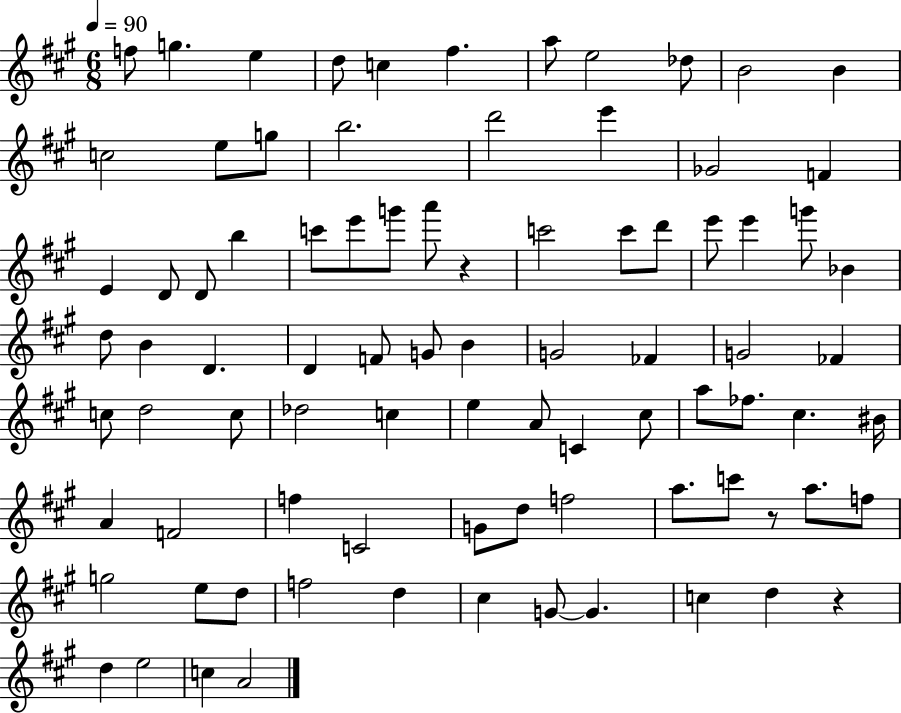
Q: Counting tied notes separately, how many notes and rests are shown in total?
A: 86